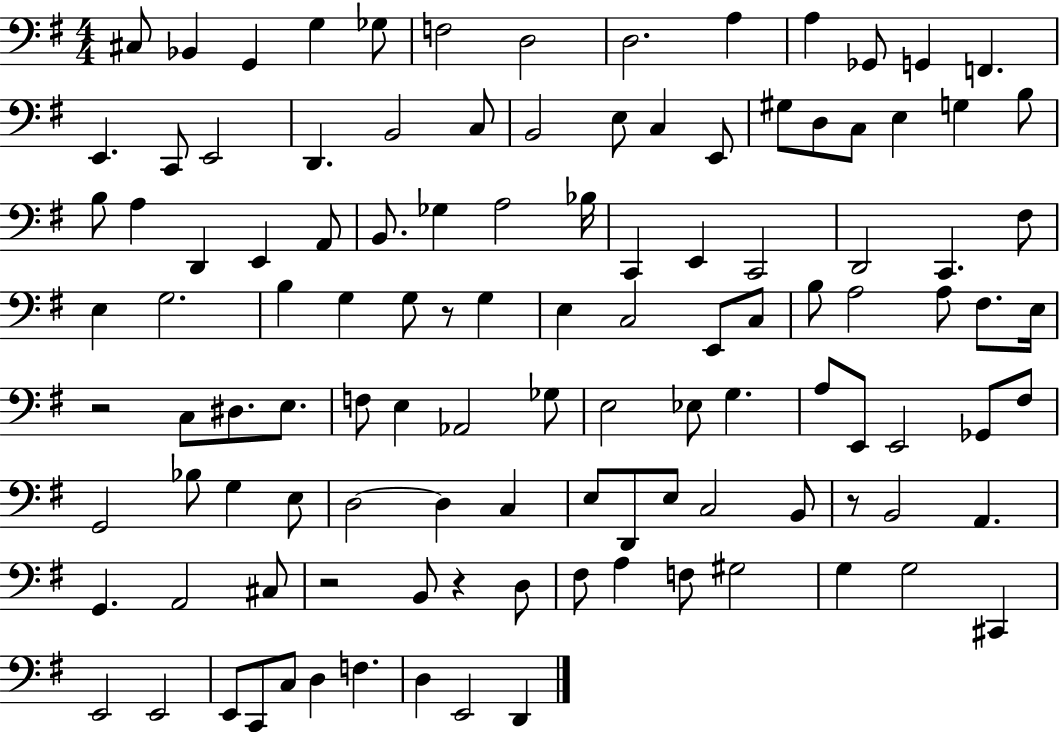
X:1
T:
M:4/4
L:1/8
K:G clef=bass
^C, _B,,2 G,,2 G,2 _G, | =F,4 D,4 | D,6 A,2 | A,2 _G,, =G,,2 =F,,3 |
E,,3 C,, E,,4 | D,,3 B,,4 C, | B,,4 E, C,2 E,, | ^G, D, C, E,2 =G,2 B, |
B, A,2 D,,2 E,,2 A,, | B,,3/2 _G,2 A,4 _B,/2 | C,,2 E,,2 C,,4 | D,,4 C,,3 F, |
E,2 G,6 | B,2 G,2 G, z G,2 | E,2 C,4 E,, C, | B, A,4 A, F,3/2 E,/2 |
z4 C, ^D,3/2 E,3/2 | =F, E,2 _A,,4 _G, | E,4 _E, G,3 | A, E,, E,,4 _G,, F, |
G,,4 _B, G,2 E, | D,4- D,2 C,2 | E, D,, E, C,4 B,, | z B,,4 A,,3 |
G,,3 A,,4 ^C, | z4 B,, z2 D, | F, A,2 =F, ^G,4 | G,2 G,4 ^C,,2 |
E,,4 E,,4 | E,, C,, C, D,2 =F,3 | D,2 E,,4 D,,2 |]